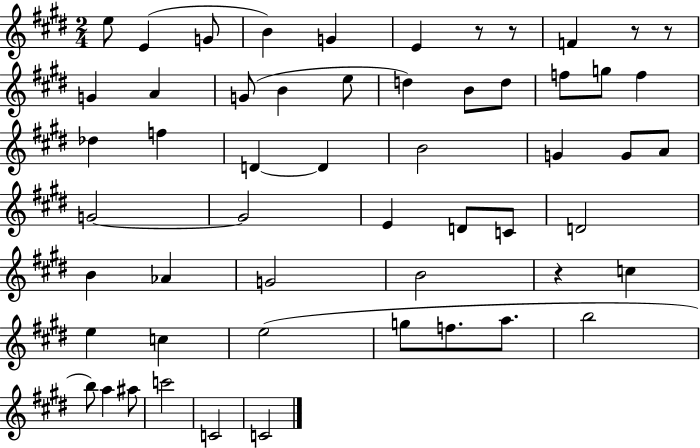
{
  \clef treble
  \numericTimeSignature
  \time 2/4
  \key e \major
  e''8 e'4( g'8 | b'4) g'4 | e'4 r8 r8 | f'4 r8 r8 | \break g'4 a'4 | g'8( b'4 e''8 | d''4) b'8 d''8 | f''8 g''8 f''4 | \break des''4 f''4 | d'4~ d'4 | b'2 | g'4 g'8 a'8 | \break g'2~ | g'2 | e'4 d'8 c'8 | d'2 | \break b'4 aes'4 | g'2 | b'2 | r4 c''4 | \break e''4 c''4 | e''2( | g''8 f''8. a''8. | b''2 | \break b''8) a''4 ais''8 | c'''2 | c'2 | c'2 | \break \bar "|."
}